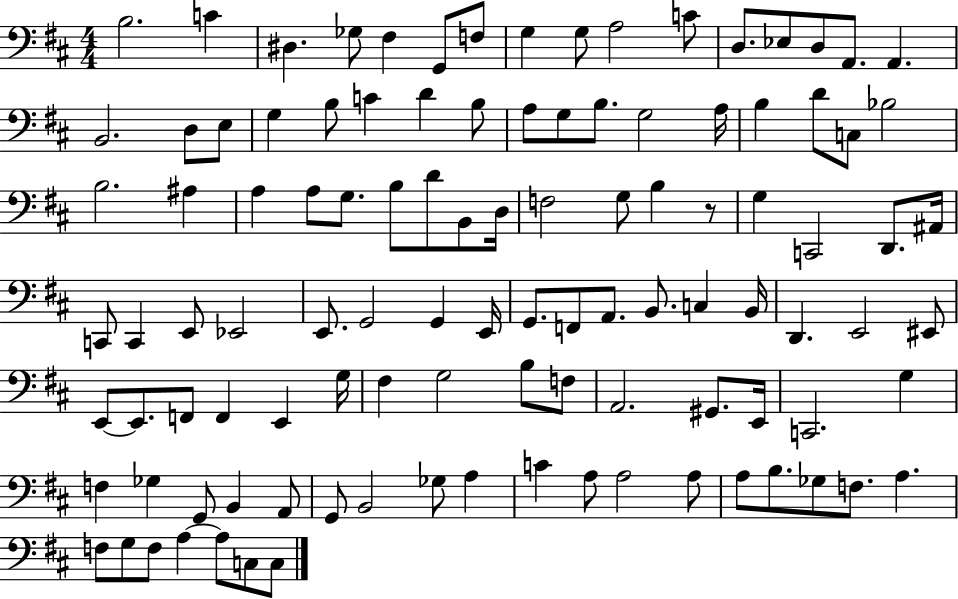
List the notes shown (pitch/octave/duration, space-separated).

B3/h. C4/q D#3/q. Gb3/e F#3/q G2/e F3/e G3/q G3/e A3/h C4/e D3/e. Eb3/e D3/e A2/e. A2/q. B2/h. D3/e E3/e G3/q B3/e C4/q D4/q B3/e A3/e G3/e B3/e. G3/h A3/s B3/q D4/e C3/e Bb3/h B3/h. A#3/q A3/q A3/e G3/e. B3/e D4/e B2/e D3/s F3/h G3/e B3/q R/e G3/q C2/h D2/e. A#2/s C2/e C2/q E2/e Eb2/h E2/e. G2/h G2/q E2/s G2/e. F2/e A2/e. B2/e. C3/q B2/s D2/q. E2/h E#2/e E2/e E2/e. F2/e F2/q E2/q G3/s F#3/q G3/h B3/e F3/e A2/h. G#2/e. E2/s C2/h. G3/q F3/q Gb3/q G2/e B2/q A2/e G2/e B2/h Gb3/e A3/q C4/q A3/e A3/h A3/e A3/e B3/e. Gb3/e F3/e. A3/q. F3/e G3/e F3/e A3/q A3/e C3/e C3/e